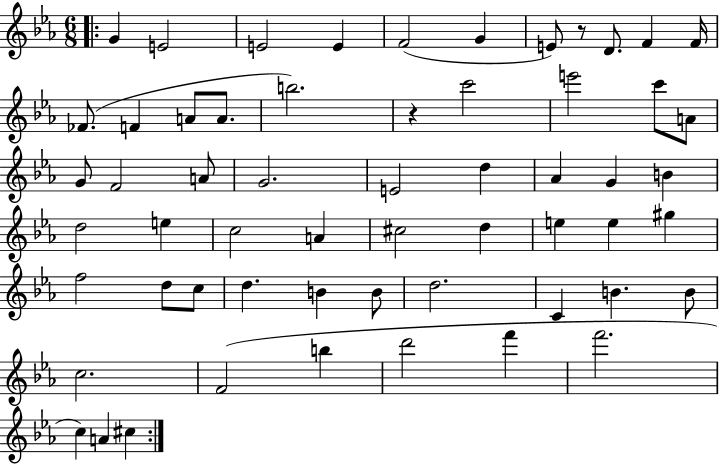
{
  \clef treble
  \numericTimeSignature
  \time 6/8
  \key ees \major
  \repeat volta 2 { \bar ".|:" g'4 e'2 | e'2 e'4 | f'2( g'4 | e'8) r8 d'8. f'4 f'16 | \break fes'8.( f'4 a'8 a'8. | b''2.) | r4 c'''2 | e'''2 c'''8 a'8 | \break g'8 f'2 a'8 | g'2. | e'2 d''4 | aes'4 g'4 b'4 | \break d''2 e''4 | c''2 a'4 | cis''2 d''4 | e''4 e''4 gis''4 | \break f''2 d''8 c''8 | d''4. b'4 b'8 | d''2. | c'4 b'4. b'8 | \break c''2. | f'2( b''4 | d'''2 f'''4 | f'''2. | \break c''4) a'4 cis''4 | }
}